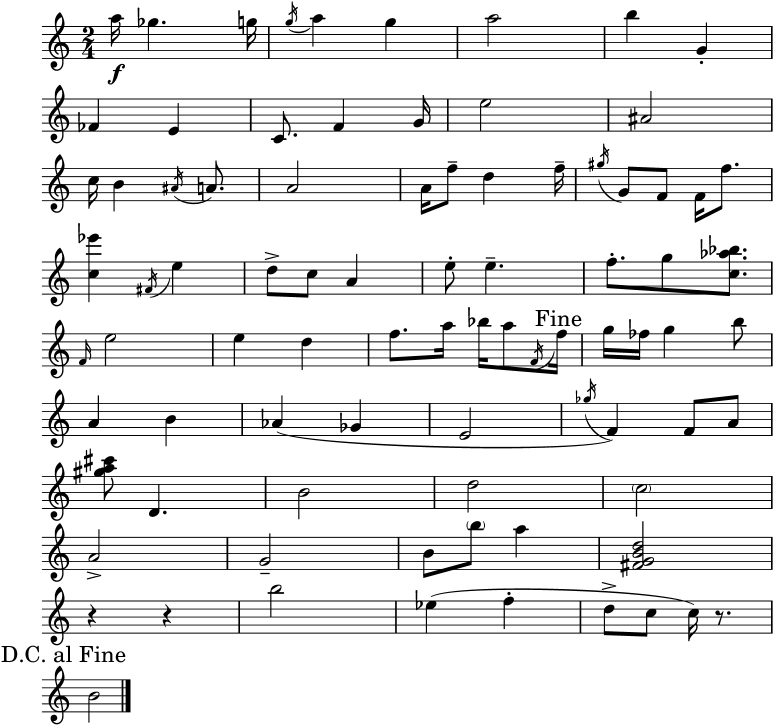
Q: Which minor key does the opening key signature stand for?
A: A minor